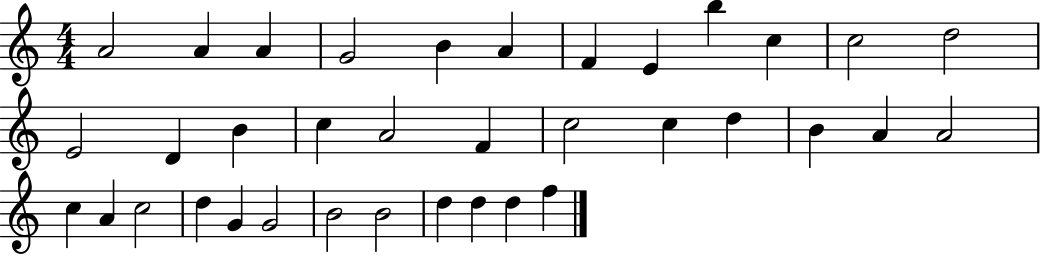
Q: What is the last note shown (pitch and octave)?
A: F5